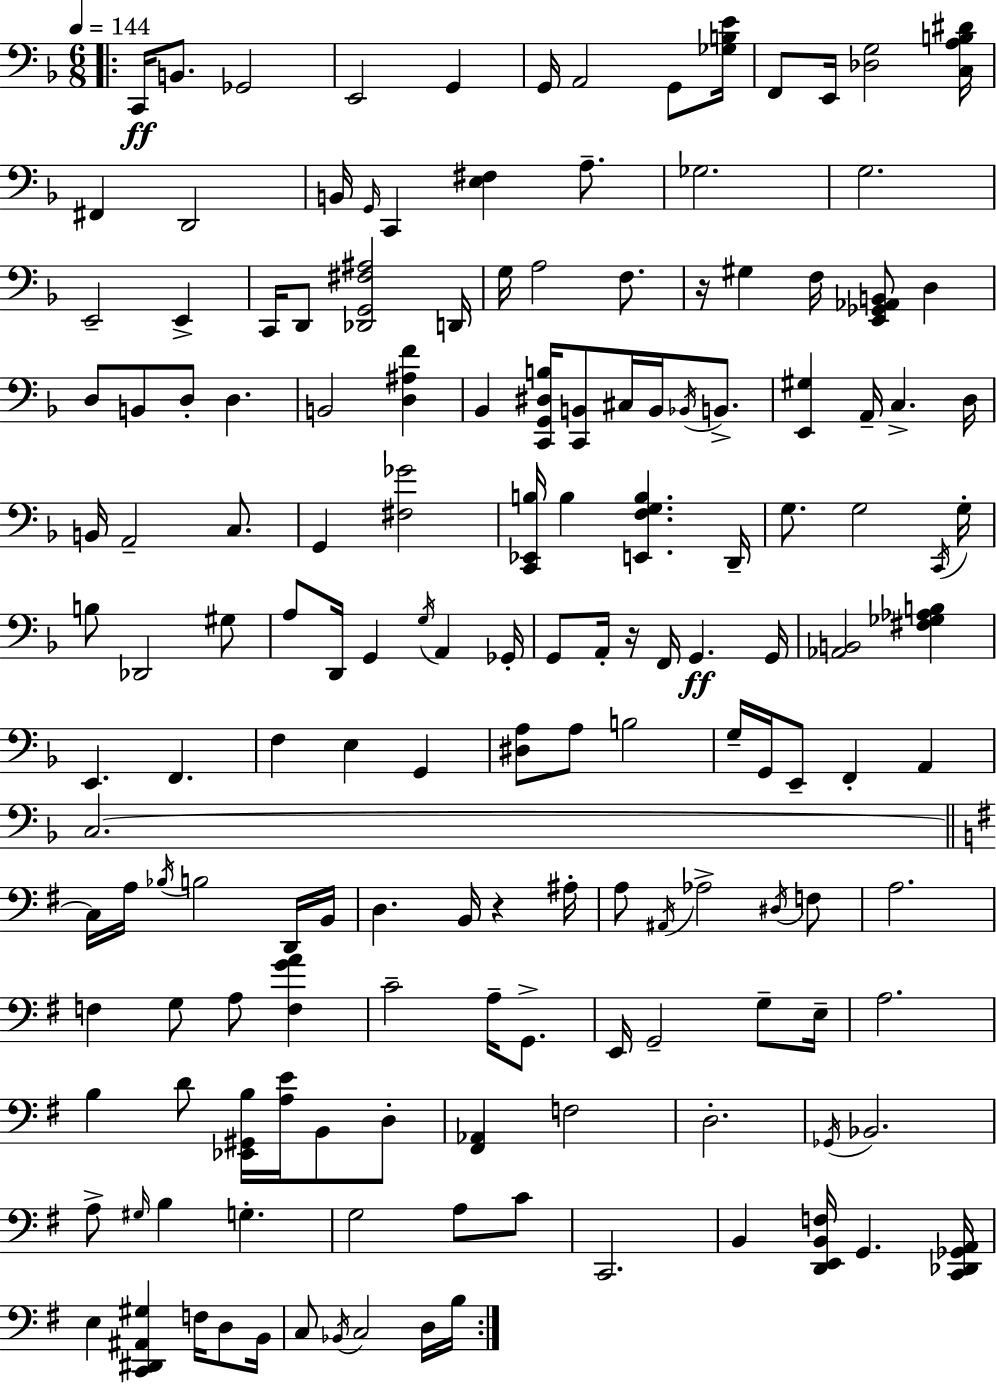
X:1
T:
M:6/8
L:1/8
Q:1/4=144
K:F clef=bass
|: !ff!C,,/2 =B,,3/2 _G,,4 | E,,4 G,,2 | G,,/2 A,,4 G,, [_G,=B,E]/2 | F,, E,,/2 [_D,G,]4 [C,A,=B,^D]/2 |
^F,,2 D,,4 | =B,,/2 {G,,/2} C,,2 [E,^F,]2 !tenuto!A,3/2 | _G,6 | G,6 |
!tenuto!E,,4 !accent!E,,2 | C,,/2 D,, [_D,,G,,^F,^A,]4 =D,,/2 | G,/2 A,4 F,3/2 | z/2 ^G,2 F,/2 [E,,_G,,_A,,=B,,] D,2 |
D, =B,, .D, D,3 | =B,,4 [D,^A,F]2 | B,,2 [C,,G,,^D,=B,]/2 [C,,=B,,] ^C,/2 =B,,/2 {/_B,,/2} !accent!=B,,3/2 | [E,,^G,]2 !tenuto!A,,/2 !accent!C,3 D,/2 |
=B,,/2 !tenuto!A,,4 C,3/2 | G,,2 [^F,_G]4 | [C,,_E,,=B,]/2 =B,2 [=E,,F,G,=B,]3 !tenuto!D,,/2 | G,3/2 G,4 {/C,,/2} .G,/2 |
=B, _D,,4 ^G, | A, D,,/2 G,,2 {/G,/2} A,,2 ._G,,/2 | G,, .A,,/2 z/2 F,,/2 !ff!G,,3 G,,/2 | [_A,,=B,,]4 [^F,_G,_A,=B,]2 |
E,,3 F,,3 | F,2 E,2 G,,2 | [^D,A,] A, =B,4 | !tenuto!G,/2 G,,/2 !tenuto!E,, .F,,2 A,,2 |
C,6- ||
K:G clef=bass
C,/2 A,/2 {/_B,/2} =B,4 D,,/2 =B,,/2 | D,3 B,,/2 z2 .^A,/2 | A, {/^A,,/2} !accent!_A,4 {/^D,/2} =F, | A,6 |
=F,2 G, A, [=F,GA]2 | !tenuto!C4 !tenuto!A,/2 !accent!G,,3/2 | E,,/2 !tenuto!G,,4 !tenuto!G, !tenuto!E,/2 | A,6 |
B,2 D [_E,,^G,,B,]/2 [A,=E]/2 B,, .D, | [F,,_A,,]2 =F,4 | .D,6 | {/_G,,/2} _B,,6 |
!accent!A, {^G,/2} B,2 .=G,3 | G,4 A, C | C,,6 | B,,2 [D,,E,,B,,=F,]/2 G,,3 [C,,_D,,_G,,A,,]/2 |
E,2 [C,,^D,,^A,,^G,]2 =F,/2 =D, B,,/2 | C, {/_B,,/2} C,4 D,/2 =B,/2 :|